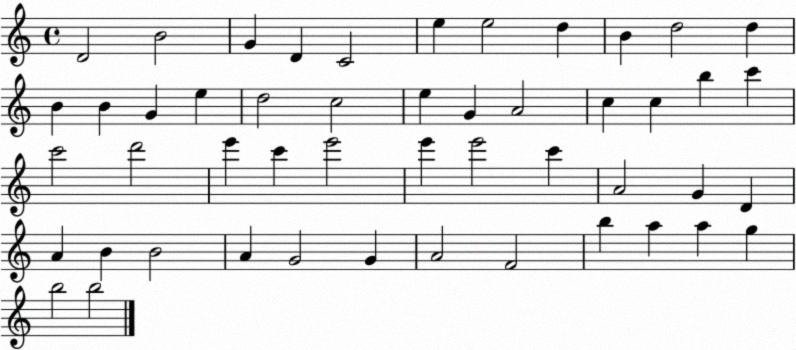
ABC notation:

X:1
T:
M:C
L:1/8
K:C
D4 B4 | G2 D2 C4 | e2 e4 d2 | B2 d4 d2 |
B2 B2 G2 e2 | d4 c4 | e2 G2 A4 | c2 c2 b2 c'2 |
c'4 d'4 | e'2 c'2 e'4 | e'2 e'4 c'2 | A4 G2 D2 |
A2 B2 B4 | A2 G4 G2 | A4 F4 | b2 a2 a2 g2 |
b4 b4 |]